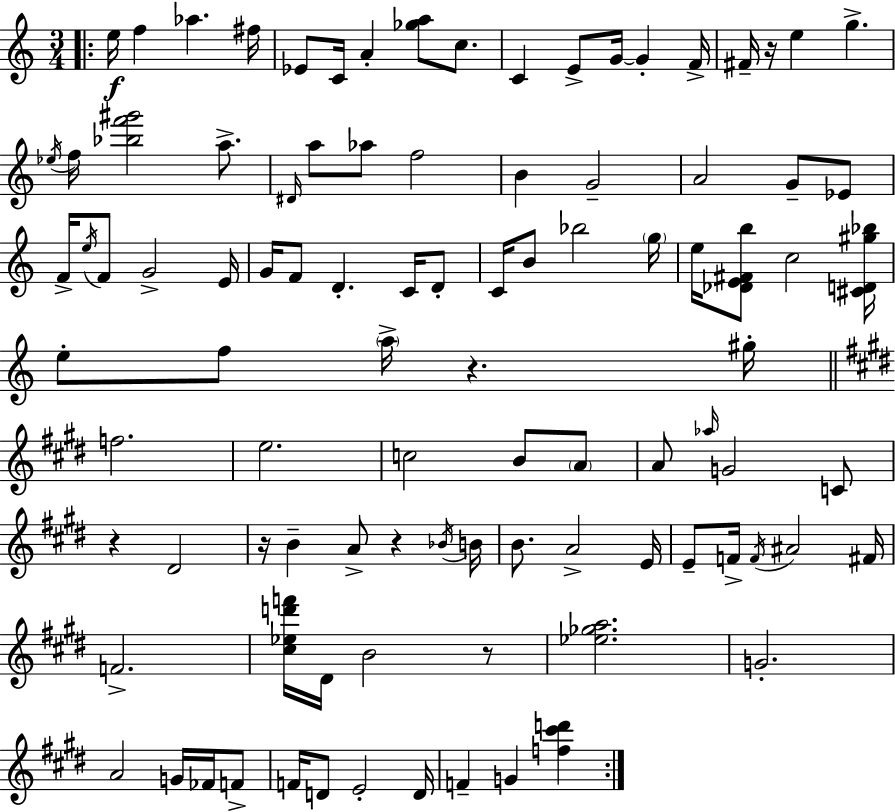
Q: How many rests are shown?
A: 6